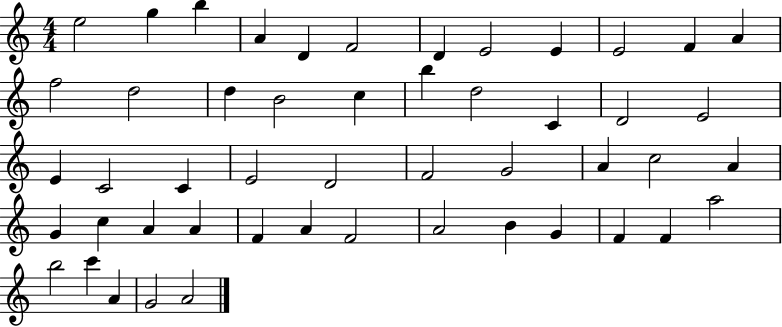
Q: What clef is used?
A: treble